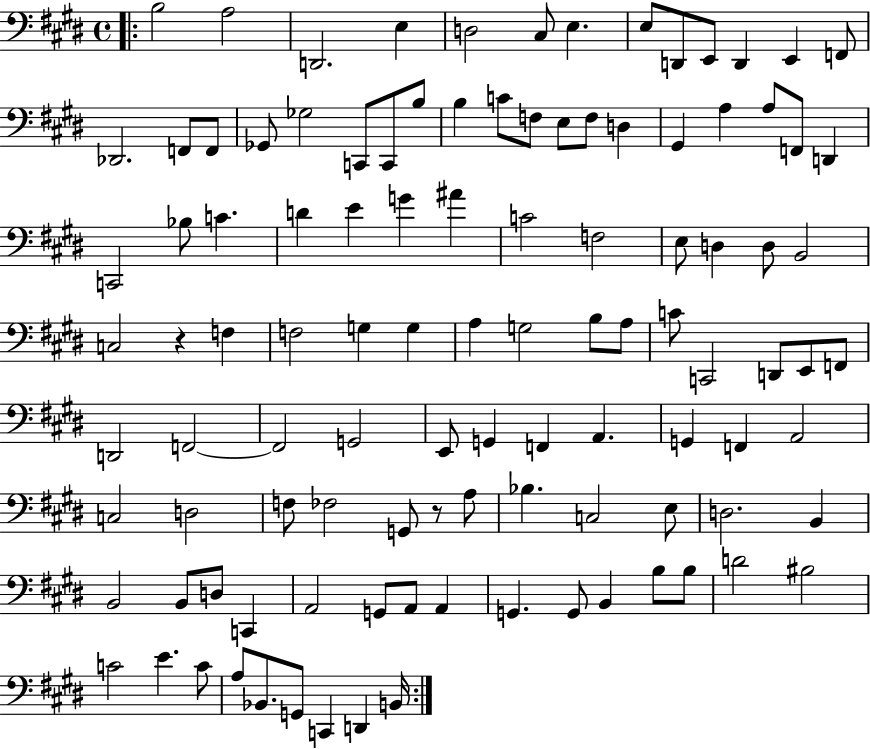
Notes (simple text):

B3/h A3/h D2/h. E3/q D3/h C#3/e E3/q. E3/e D2/e E2/e D2/q E2/q F2/e Db2/h. F2/e F2/e Gb2/e Gb3/h C2/e C2/e B3/e B3/q C4/e F3/e E3/e F3/e D3/q G#2/q A3/q A3/e F2/e D2/q C2/h Bb3/e C4/q. D4/q E4/q G4/q A#4/q C4/h F3/h E3/e D3/q D3/e B2/h C3/h R/q F3/q F3/h G3/q G3/q A3/q G3/h B3/e A3/e C4/e C2/h D2/e E2/e F2/e D2/h F2/h F2/h G2/h E2/e G2/q F2/q A2/q. G2/q F2/q A2/h C3/h D3/h F3/e Fb3/h G2/e R/e A3/e Bb3/q. C3/h E3/e D3/h. B2/q B2/h B2/e D3/e C2/q A2/h G2/e A2/e A2/q G2/q. G2/e B2/q B3/e B3/e D4/h B#3/h C4/h E4/q. C4/e A3/e Bb2/e. G2/e C2/q D2/q B2/s